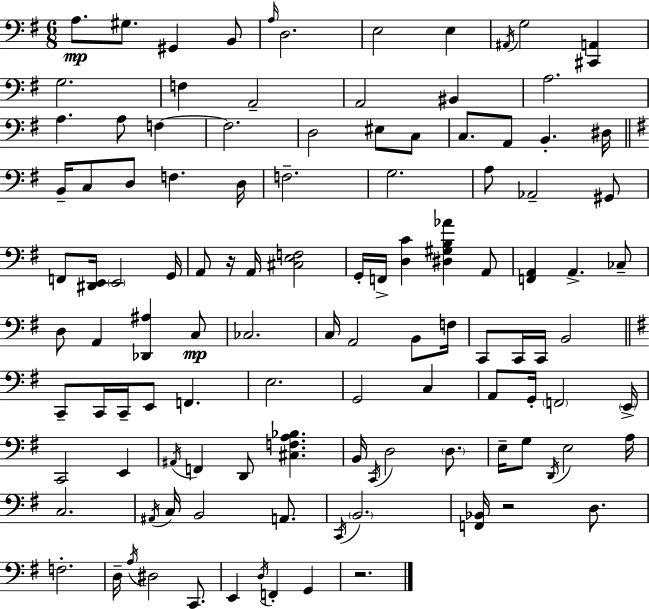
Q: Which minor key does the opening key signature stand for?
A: E minor